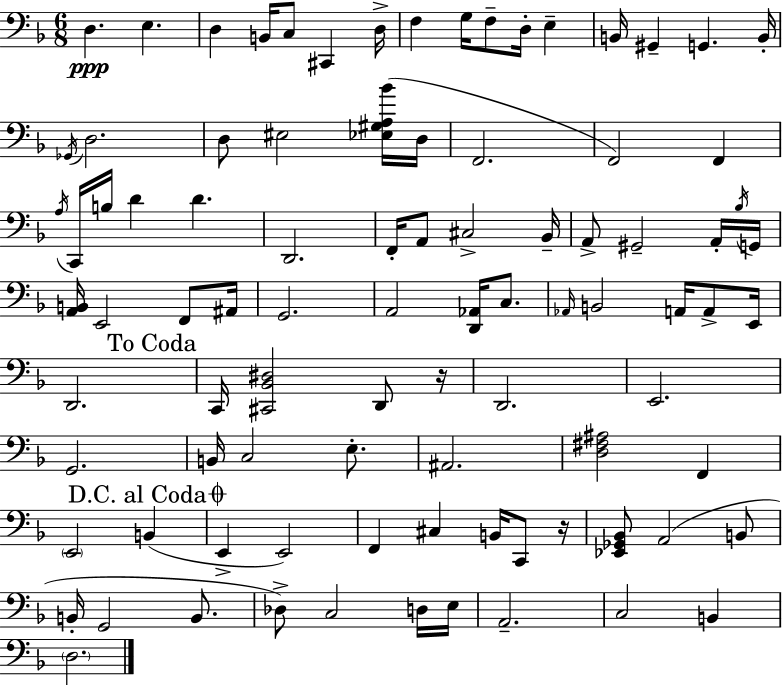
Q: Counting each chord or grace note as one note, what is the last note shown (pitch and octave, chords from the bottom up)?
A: D3